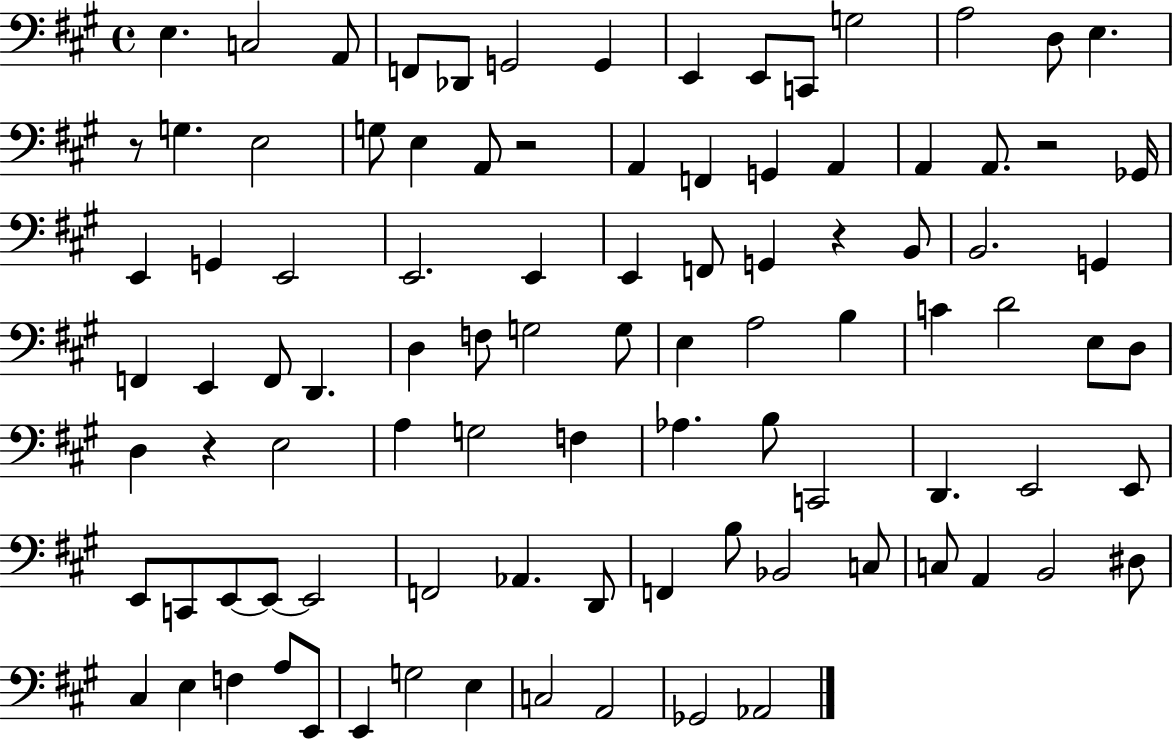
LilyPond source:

{
  \clef bass
  \time 4/4
  \defaultTimeSignature
  \key a \major
  e4. c2 a,8 | f,8 des,8 g,2 g,4 | e,4 e,8 c,8 g2 | a2 d8 e4. | \break r8 g4. e2 | g8 e4 a,8 r2 | a,4 f,4 g,4 a,4 | a,4 a,8. r2 ges,16 | \break e,4 g,4 e,2 | e,2. e,4 | e,4 f,8 g,4 r4 b,8 | b,2. g,4 | \break f,4 e,4 f,8 d,4. | d4 f8 g2 g8 | e4 a2 b4 | c'4 d'2 e8 d8 | \break d4 r4 e2 | a4 g2 f4 | aes4. b8 c,2 | d,4. e,2 e,8 | \break e,8 c,8 e,8~ e,8~ e,2 | f,2 aes,4. d,8 | f,4 b8 bes,2 c8 | c8 a,4 b,2 dis8 | \break cis4 e4 f4 a8 e,8 | e,4 g2 e4 | c2 a,2 | ges,2 aes,2 | \break \bar "|."
}